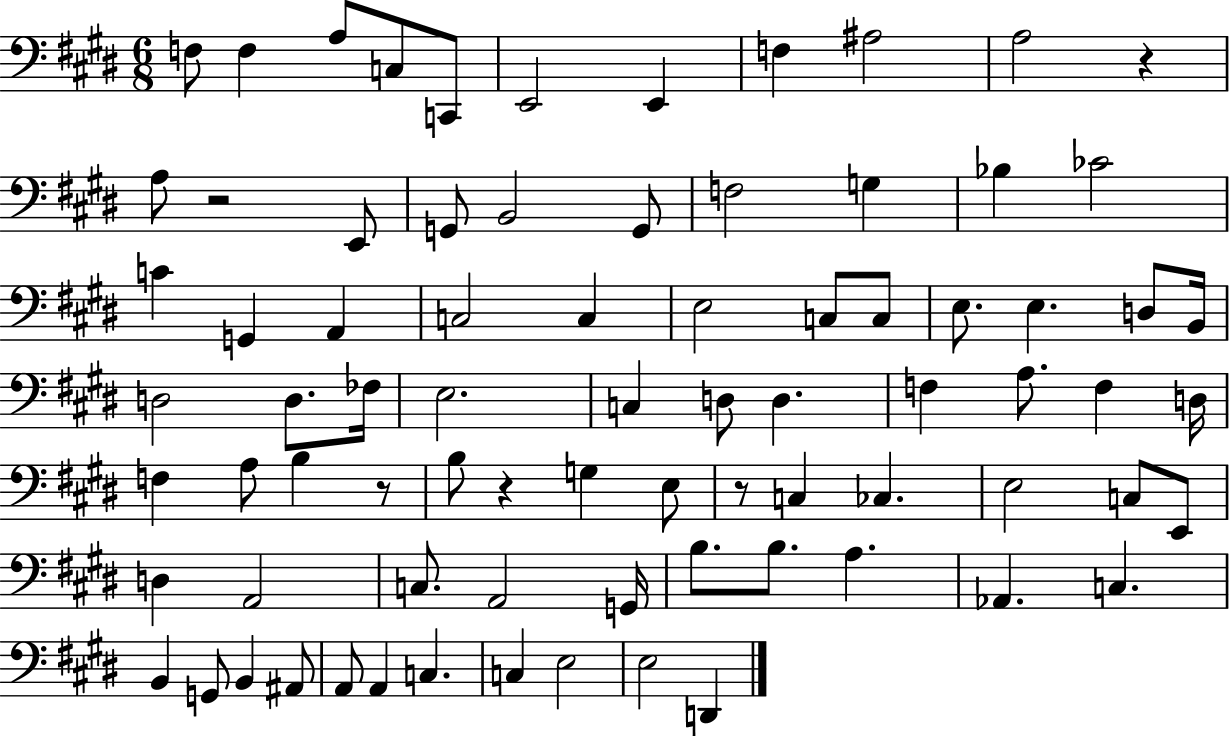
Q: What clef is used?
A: bass